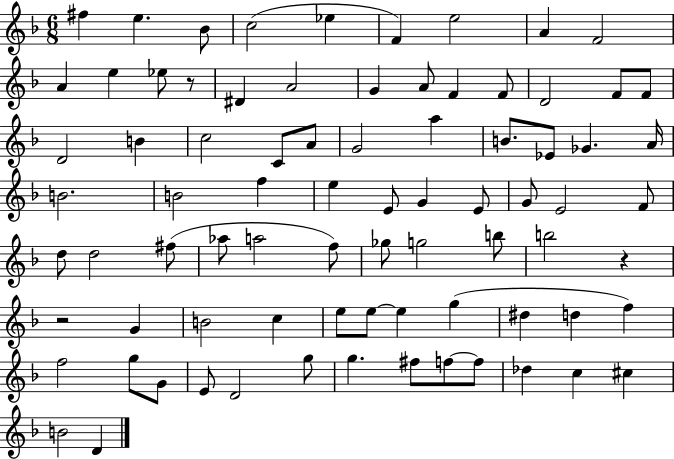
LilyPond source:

{
  \clef treble
  \numericTimeSignature
  \time 6/8
  \key f \major
  fis''4 e''4. bes'8 | c''2( ees''4 | f'4) e''2 | a'4 f'2 | \break a'4 e''4 ees''8 r8 | dis'4 a'2 | g'4 a'8 f'4 f'8 | d'2 f'8 f'8 | \break d'2 b'4 | c''2 c'8 a'8 | g'2 a''4 | b'8. ees'8 ges'4. a'16 | \break b'2. | b'2 f''4 | e''4 e'8 g'4 e'8 | g'8 e'2 f'8 | \break d''8 d''2 fis''8( | aes''8 a''2 f''8) | ges''8 g''2 b''8 | b''2 r4 | \break r2 g'4 | b'2 c''4 | e''8 e''8~ e''4 g''4( | dis''4 d''4 f''4) | \break f''2 g''8 g'8 | e'8 d'2 g''8 | g''4. fis''8 f''8~ f''8 | des''4 c''4 cis''4 | \break b'2 d'4 | \bar "|."
}